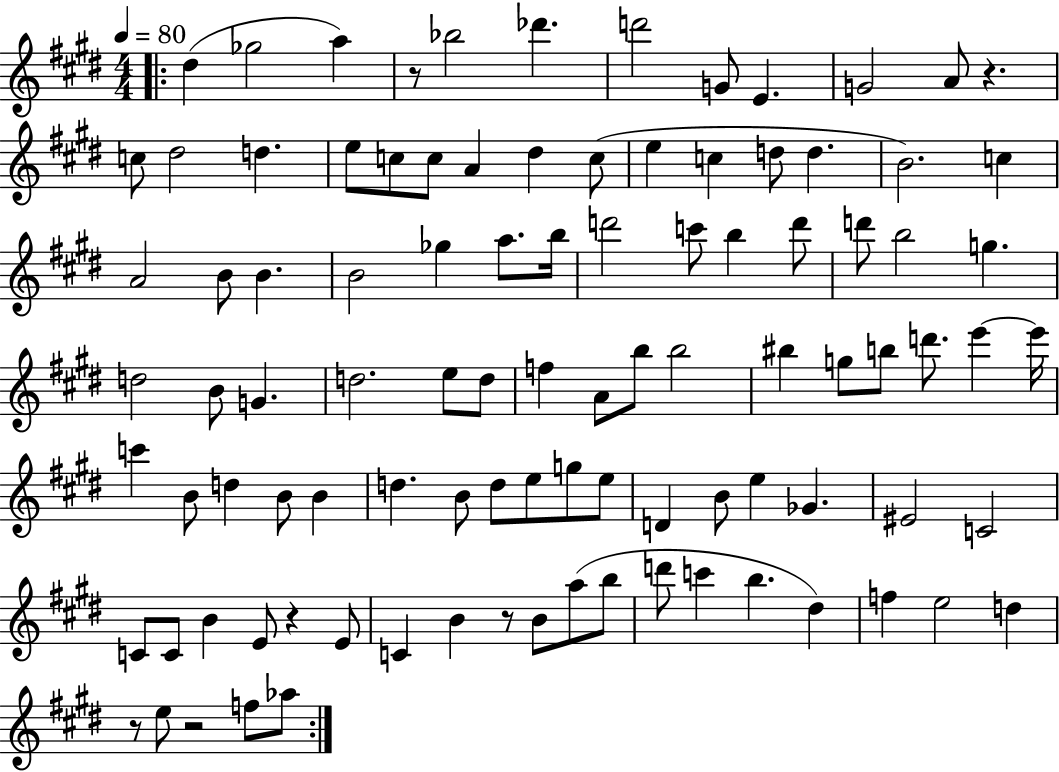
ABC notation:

X:1
T:
M:4/4
L:1/8
Q:1/4=80
K:E
|: (d2 _g4 a2) | z _b4 _d'3 | =d'4 =G E3 | =G4 A z3 |
=c d4 =d3 | e =c =c A2 d2 (=c | e2 =c2 =d =d3 | B6) =c2 |
A4 B B3 | B4 _g2 a3/2 b/2 | =d'4 =c' b2 =d' | =d' b4 =g3 |
=d4 B =G3 | =d6 e =d | =f2 A b b4 | ^b2 =g =b =d'3/2 e'2- e'/2 |
=c'2 B =d2 B B2 | =d3 B =d e =g e | =D2 B e2 _G3 | ^E4 =C4 |
=C =C B2 E z2 E | =C2 B2 z B (a b | =d' =c'2 b3 ^d2) | =f2 e4 =d2 |
z e z4 =f _a :|